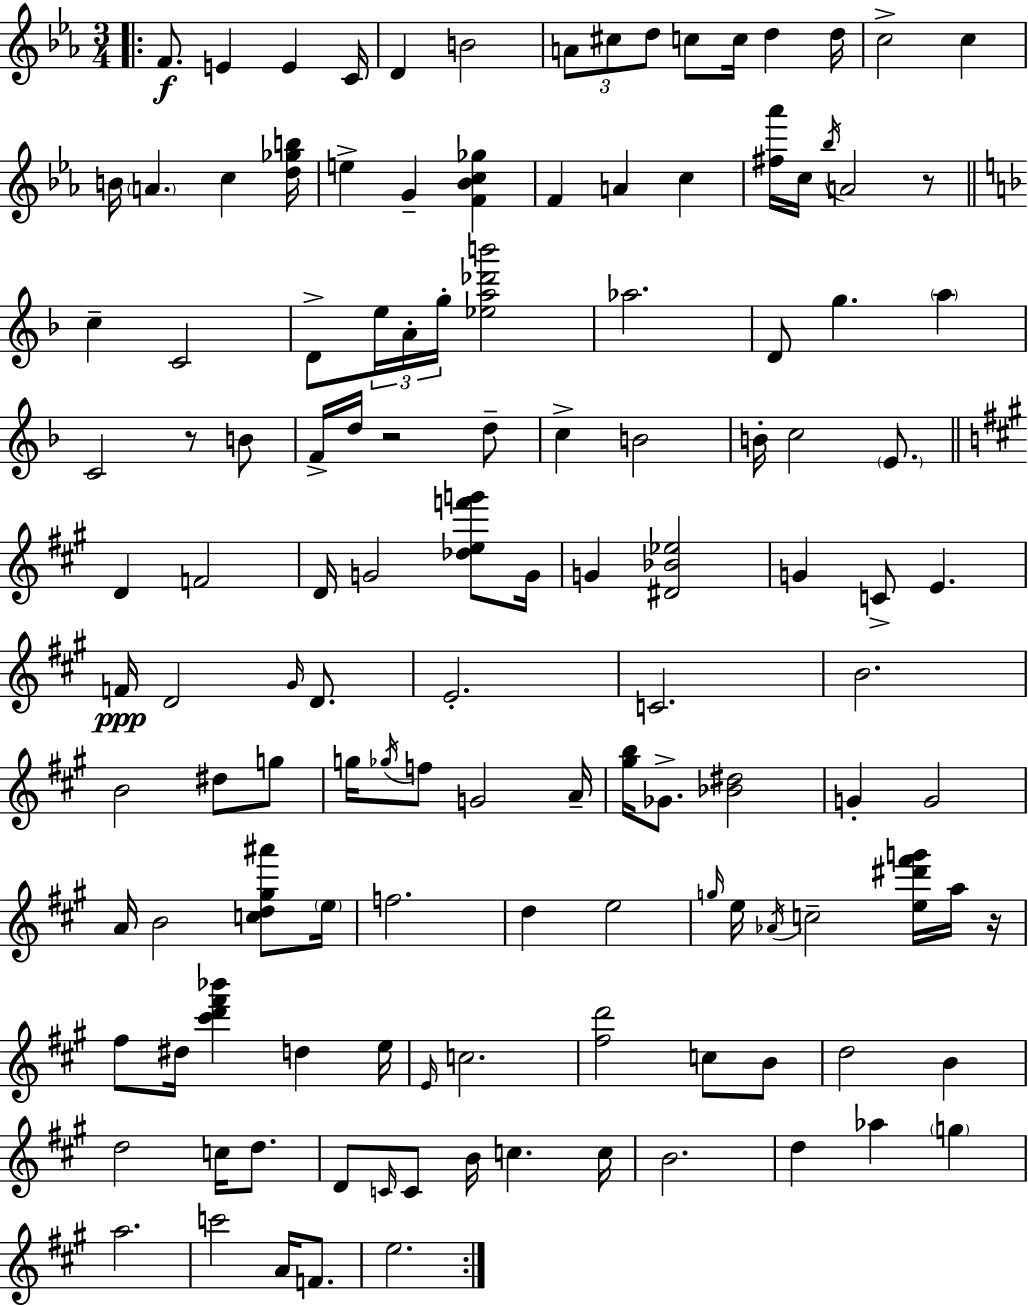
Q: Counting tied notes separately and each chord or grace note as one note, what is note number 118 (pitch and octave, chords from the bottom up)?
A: Ab5